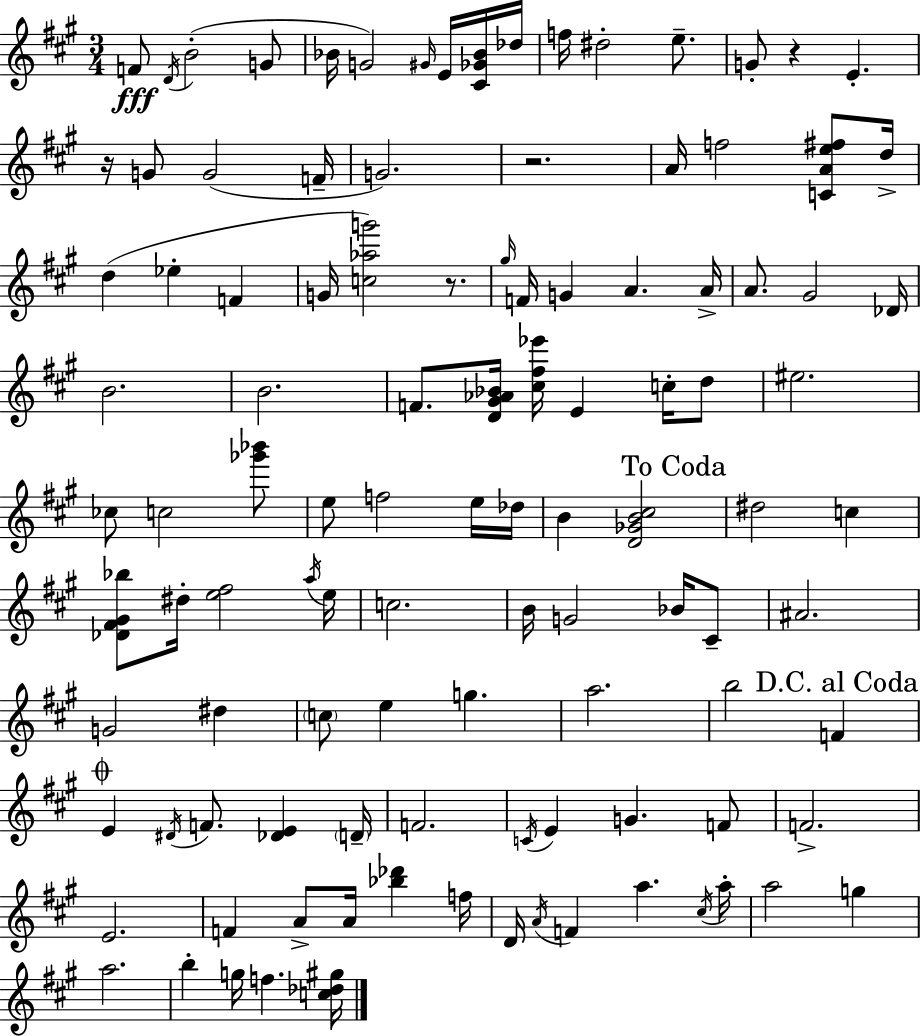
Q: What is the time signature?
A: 3/4